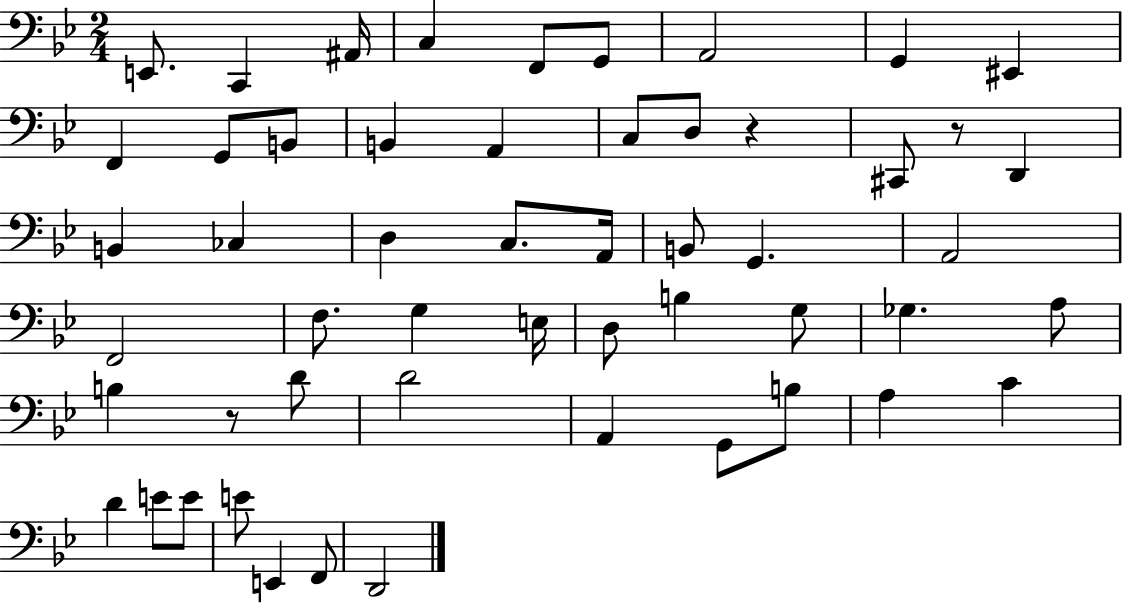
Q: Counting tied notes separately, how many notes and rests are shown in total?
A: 53